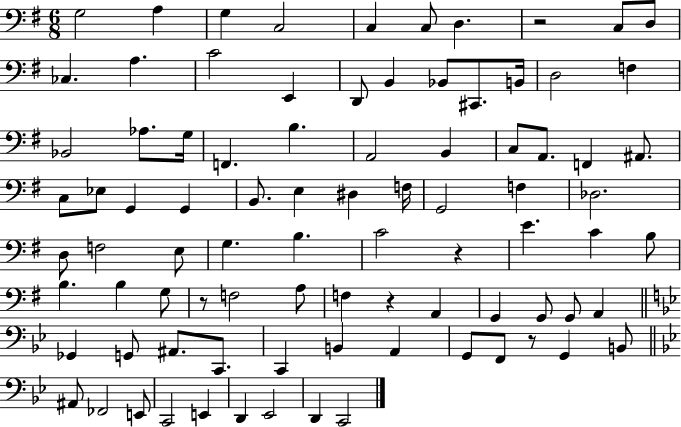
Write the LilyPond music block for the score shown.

{
  \clef bass
  \numericTimeSignature
  \time 6/8
  \key g \major
  g2 a4 | g4 c2 | c4 c8 d4. | r2 c8 d8 | \break ces4. a4. | c'2 e,4 | d,8 b,4 bes,8 cis,8. b,16 | d2 f4 | \break bes,2 aes8. g16 | f,4. b4. | a,2 b,4 | c8 a,8. f,4 ais,8. | \break c8 ees8 g,4 g,4 | b,8. e4 dis4 f16 | g,2 f4 | des2. | \break d8 f2 e8 | g4. b4. | c'2 r4 | e'4. c'4 b8 | \break b4. b4 g8 | r8 f2 a8 | f4 r4 a,4 | g,4 g,8 g,8 a,4 | \break \bar "||" \break \key bes \major ges,4 g,8 ais,8. c,8. | c,4 b,4 a,4 | g,8 f,8 r8 g,4 b,8 | \bar "||" \break \key g \minor ais,8 fes,2 e,8 | c,2 e,4 | d,4 ees,2 | d,4 c,2 | \break \bar "|."
}